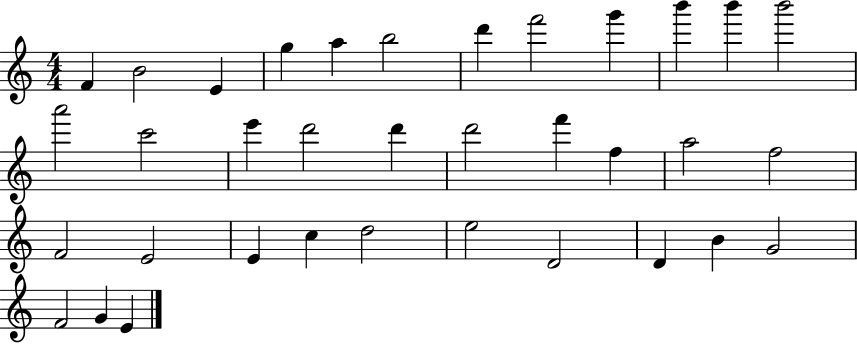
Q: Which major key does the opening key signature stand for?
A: C major